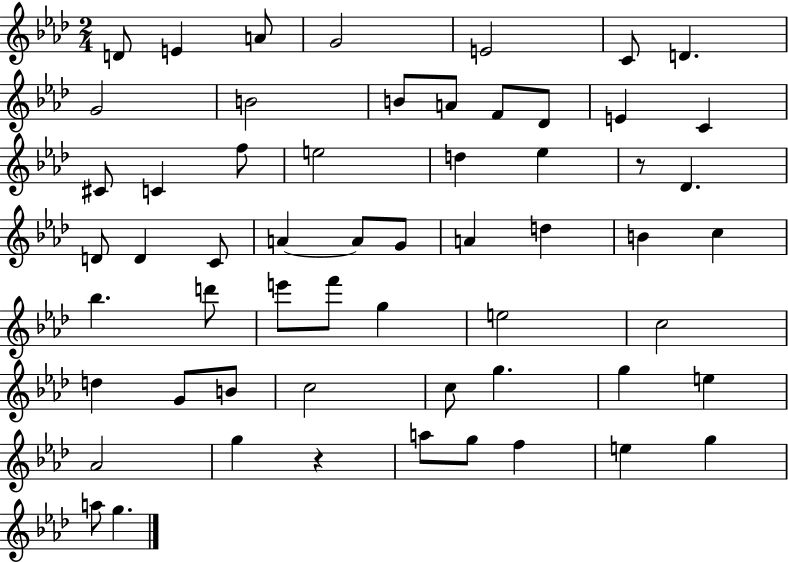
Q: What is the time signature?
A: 2/4